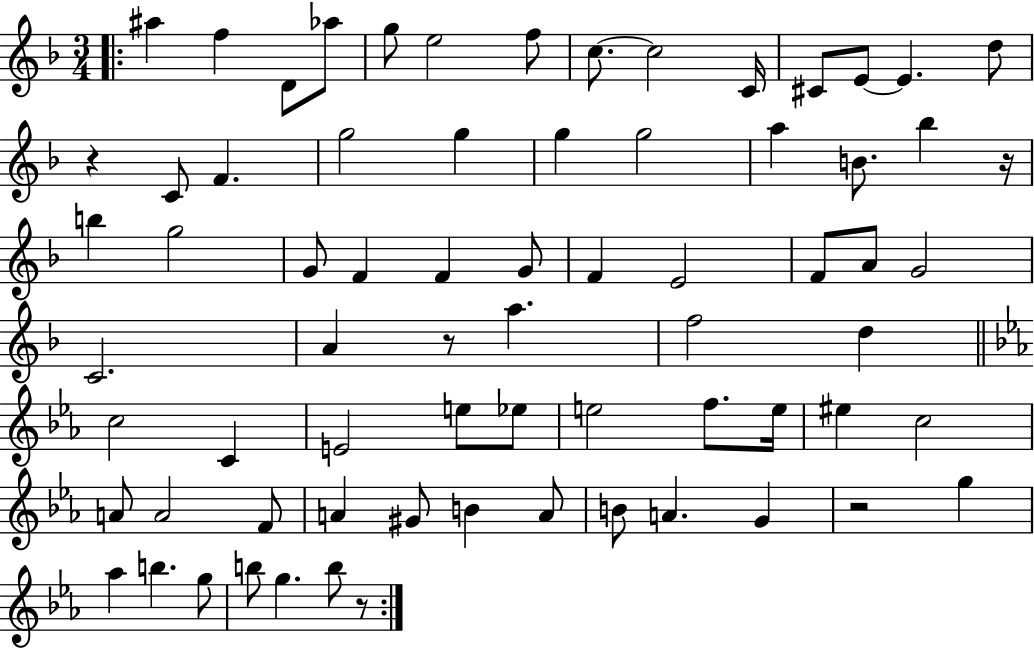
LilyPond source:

{
  \clef treble
  \numericTimeSignature
  \time 3/4
  \key f \major
  \repeat volta 2 { \bar ".|:" ais''4 f''4 d'8 aes''8 | g''8 e''2 f''8 | c''8.~ c''2 c'16 | cis'8 e'8~ e'4. d''8 | \break r4 c'8 f'4. | g''2 g''4 | g''4 g''2 | a''4 b'8. bes''4 r16 | \break b''4 g''2 | g'8 f'4 f'4 g'8 | f'4 e'2 | f'8 a'8 g'2 | \break c'2. | a'4 r8 a''4. | f''2 d''4 | \bar "||" \break \key ees \major c''2 c'4 | e'2 e''8 ees''8 | e''2 f''8. e''16 | eis''4 c''2 | \break a'8 a'2 f'8 | a'4 gis'8 b'4 a'8 | b'8 a'4. g'4 | r2 g''4 | \break aes''4 b''4. g''8 | b''8 g''4. b''8 r8 | }
}